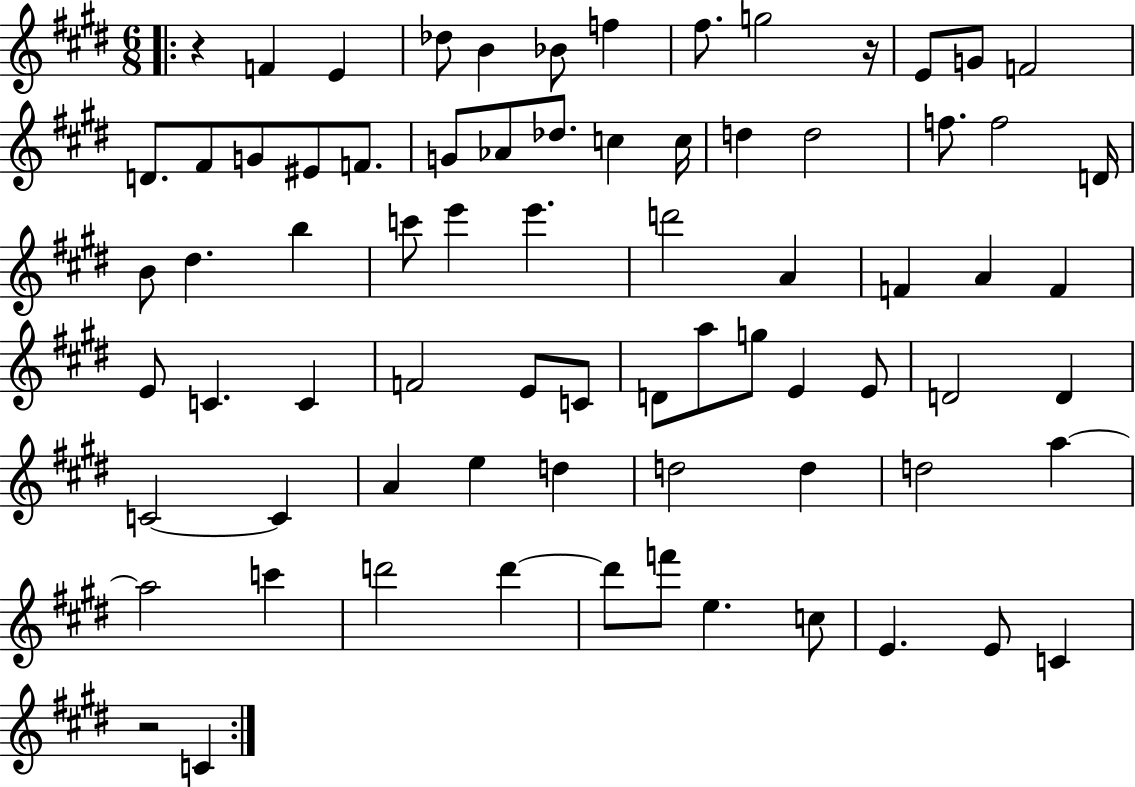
R/q F4/q E4/q Db5/e B4/q Bb4/e F5/q F#5/e. G5/h R/s E4/e G4/e F4/h D4/e. F#4/e G4/e E#4/e F4/e. G4/e Ab4/e Db5/e. C5/q C5/s D5/q D5/h F5/e. F5/h D4/s B4/e D#5/q. B5/q C6/e E6/q E6/q. D6/h A4/q F4/q A4/q F4/q E4/e C4/q. C4/q F4/h E4/e C4/e D4/e A5/e G5/e E4/q E4/e D4/h D4/q C4/h C4/q A4/q E5/q D5/q D5/h D5/q D5/h A5/q A5/h C6/q D6/h D6/q D6/e F6/e E5/q. C5/e E4/q. E4/e C4/q R/h C4/q